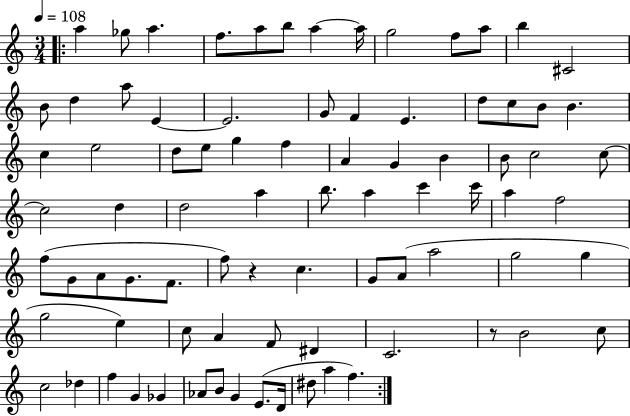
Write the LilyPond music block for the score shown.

{
  \clef treble
  \numericTimeSignature
  \time 3/4
  \key c \major
  \tempo 4 = 108
  \repeat volta 2 { \bar ".|:" a''4 ges''8 a''4. | f''8. a''8 b''8 a''4~ a''16 | g''2 f''8 a''8 | b''4 cis'2 | \break b'8 d''4 a''8 e'4~ | e'2. | g'8 f'4 e'4. | d''8 c''8 b'8 b'4. | \break c''4 e''2 | d''8 e''8 g''4 f''4 | a'4 g'4 b'4 | b'8 c''2 c''8~ | \break c''2 d''4 | d''2 a''4 | b''8. a''4 c'''4 c'''16 | a''4 f''2 | \break f''8( g'8 a'8 g'8. f'8. | f''8) r4 c''4. | g'8 a'8( a''2 | g''2 g''4 | \break g''2 e''4) | c''8 a'4 f'8 dis'4 | c'2. | r8 b'2 c''8 | \break c''2 des''4 | f''4 g'4 ges'4 | aes'8 b'8 g'4 e'8.( d'16 | dis''8 a''4 f''4.) | \break }
}